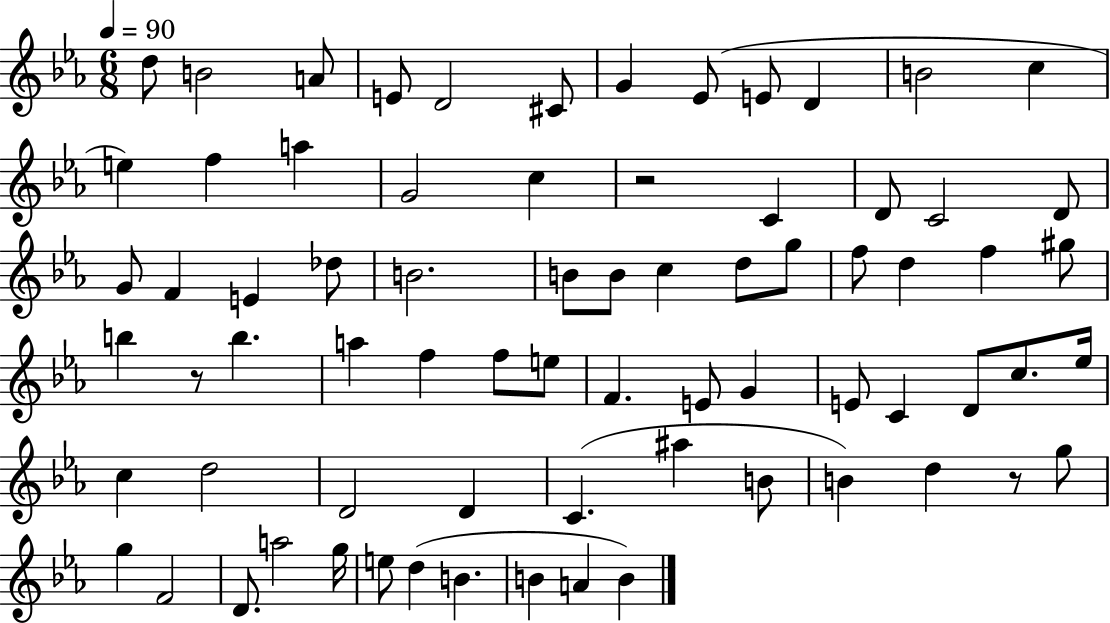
D5/e B4/h A4/e E4/e D4/h C#4/e G4/q Eb4/e E4/e D4/q B4/h C5/q E5/q F5/q A5/q G4/h C5/q R/h C4/q D4/e C4/h D4/e G4/e F4/q E4/q Db5/e B4/h. B4/e B4/e C5/q D5/e G5/e F5/e D5/q F5/q G#5/e B5/q R/e B5/q. A5/q F5/q F5/e E5/e F4/q. E4/e G4/q E4/e C4/q D4/e C5/e. Eb5/s C5/q D5/h D4/h D4/q C4/q. A#5/q B4/e B4/q D5/q R/e G5/e G5/q F4/h D4/e. A5/h G5/s E5/e D5/q B4/q. B4/q A4/q B4/q